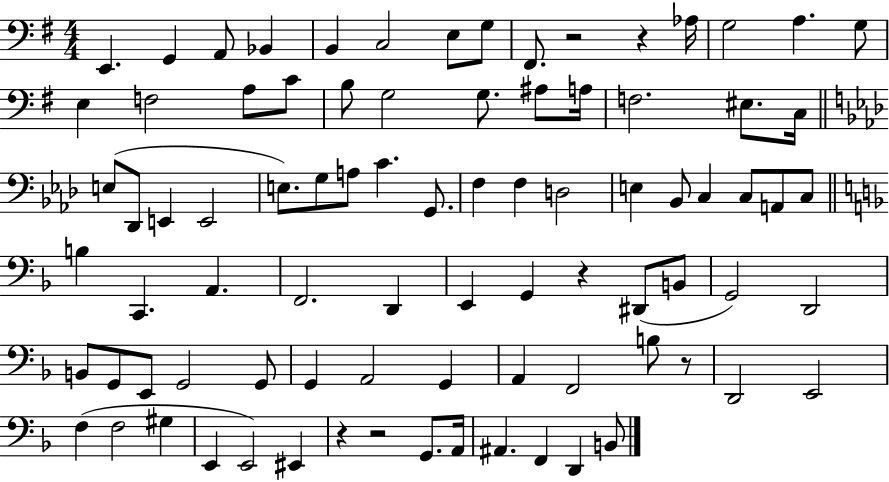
X:1
T:
M:4/4
L:1/8
K:G clef=bass
E,,3 G,,2 A,, _B,,2 | B,,2 C,4 E, G, | F,,3/2 z4 z2 _A,/2 | G,4 A,3 G, |
E,2 =F,4 A, C | B, G,4 G,3/2 ^A, =A,/2 | =F,6 ^E,3/2 C,/2 ||
K:Ab clef=bass
(=E, D,, =E,,2 =E,,4 | =E,3/2) G, =A, C3 G,,3/2 | F,2 F,2 =D,4 | =E,2 B,, C,2 C, =A,, C, ||
K:Dm clef=bass
=B,2 C,,3 A,,3 | F,,6 D,,2 | E,,2 G,,2 z2 (^D,, =B,, | G,,4) D,,4 |
=B,, G,, E,, G,,4 G,, | G,,2 A,,4 G,,2 | A,,2 F,,4 =B, z | D,,4 E,,4 |
(F,2 F,4 ^G,2 | E,,2 E,,4) ^E,,2 | z2 z4 G,,3/2 A,,/2 | ^A,,3 F,,2 D,,2 =B,, |]